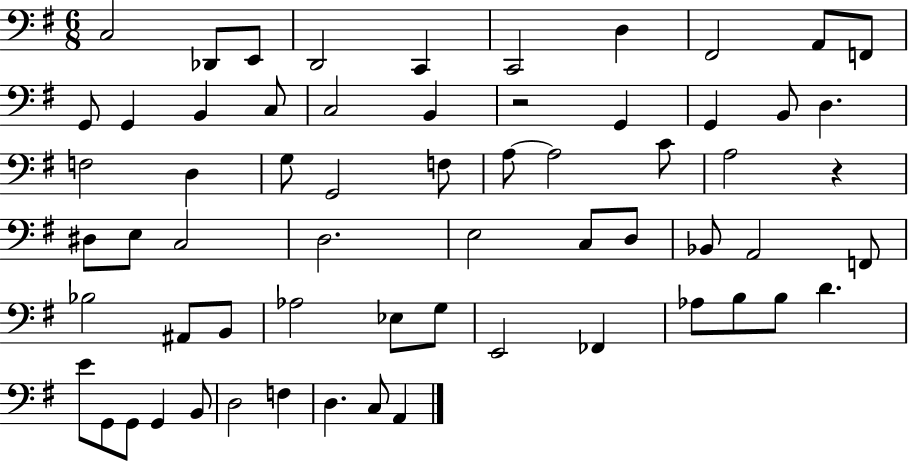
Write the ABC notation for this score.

X:1
T:
M:6/8
L:1/8
K:G clef=bass
C,4 _D,, E,, | D,,4 C,,2 | C,,4 D,2 | F,,4 A,, =F,, |
G,, G,,2 B,,2 C, | C,4 B,,2 | z4 G,,2 | G,,2 B,, D,3 |
=F,4 D,2 | G, G,,4 =F, | A,- A,4 C | A,4 z2 |
^D, E, C,4 | D,6 | E,4 C, D, | _B,, A,,4 =F,, |
_B,4 ^A,, =B,, | _A,4 _E, G, | E,,4 _F,,2 | _A, B, B, D3 |
E G,, G,, G,,2 B,, | D,4 =F,2 | D,3 C, A,,2 |]